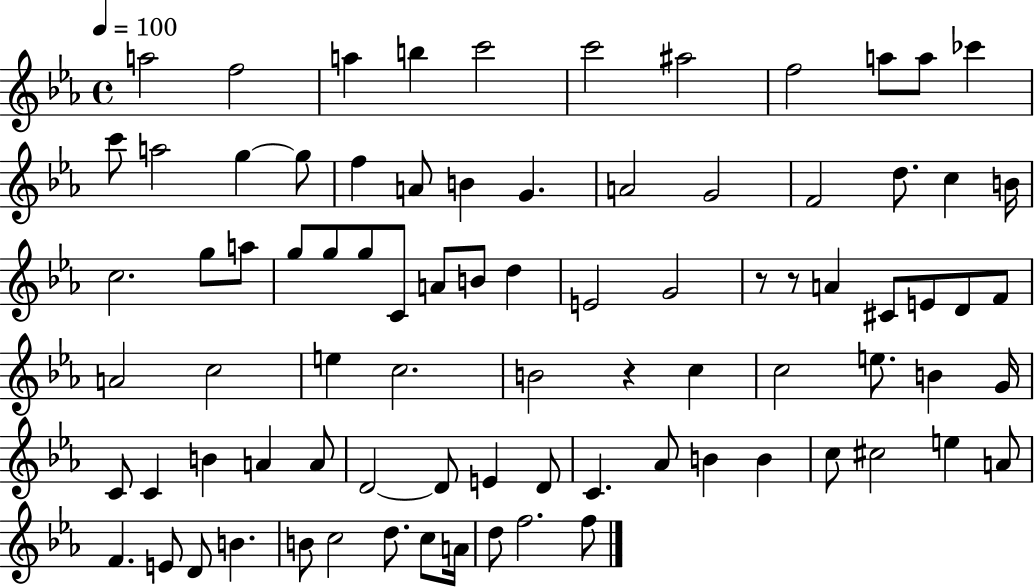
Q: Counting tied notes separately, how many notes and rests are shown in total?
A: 84